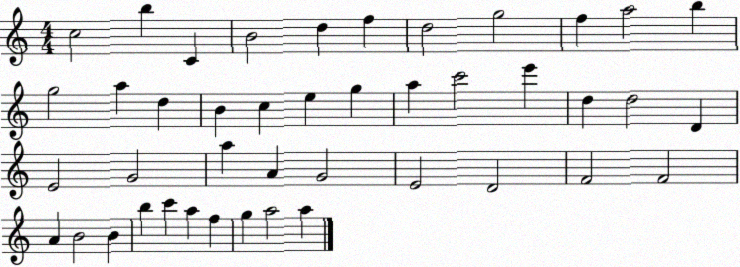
X:1
T:
M:4/4
L:1/8
K:C
c4 b2 C2 | B4 d2 f2 | d4 g4 | f2 a4 b2 |
g4 a2 d2 | B2 c2 e2 g2 | a2 c'4 e'2 | d2 d4 D2 |
E4 G4 | a2 A2 G4 | E4 D4 | F4 F4 |
A2 B4 B2 | b2 c'2 a2 f2 | g2 a4 a2 |]